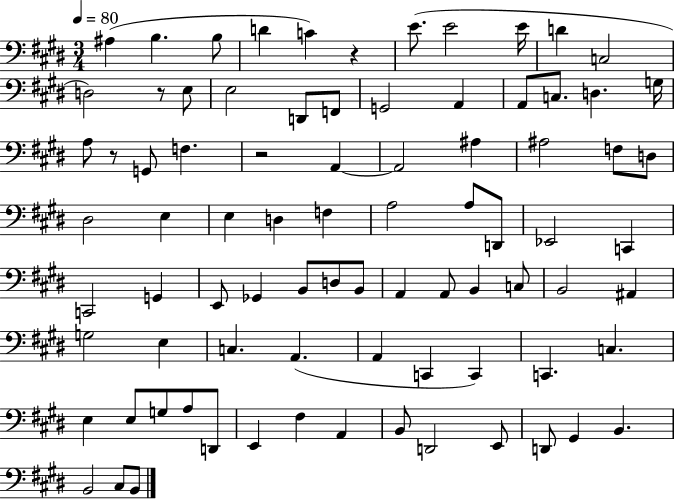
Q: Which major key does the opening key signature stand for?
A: E major